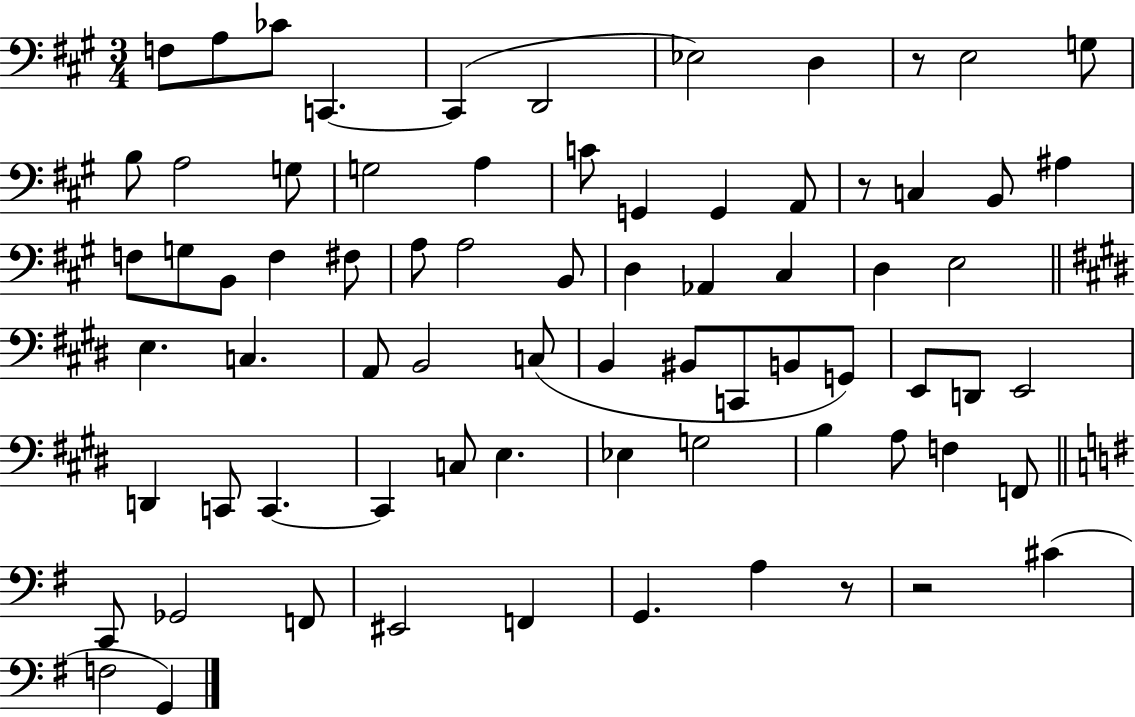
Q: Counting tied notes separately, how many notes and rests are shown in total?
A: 74